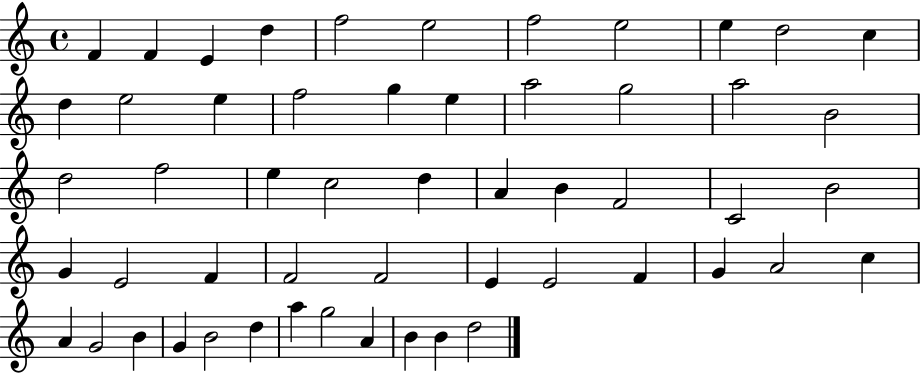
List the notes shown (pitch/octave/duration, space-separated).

F4/q F4/q E4/q D5/q F5/h E5/h F5/h E5/h E5/q D5/h C5/q D5/q E5/h E5/q F5/h G5/q E5/q A5/h G5/h A5/h B4/h D5/h F5/h E5/q C5/h D5/q A4/q B4/q F4/h C4/h B4/h G4/q E4/h F4/q F4/h F4/h E4/q E4/h F4/q G4/q A4/h C5/q A4/q G4/h B4/q G4/q B4/h D5/q A5/q G5/h A4/q B4/q B4/q D5/h